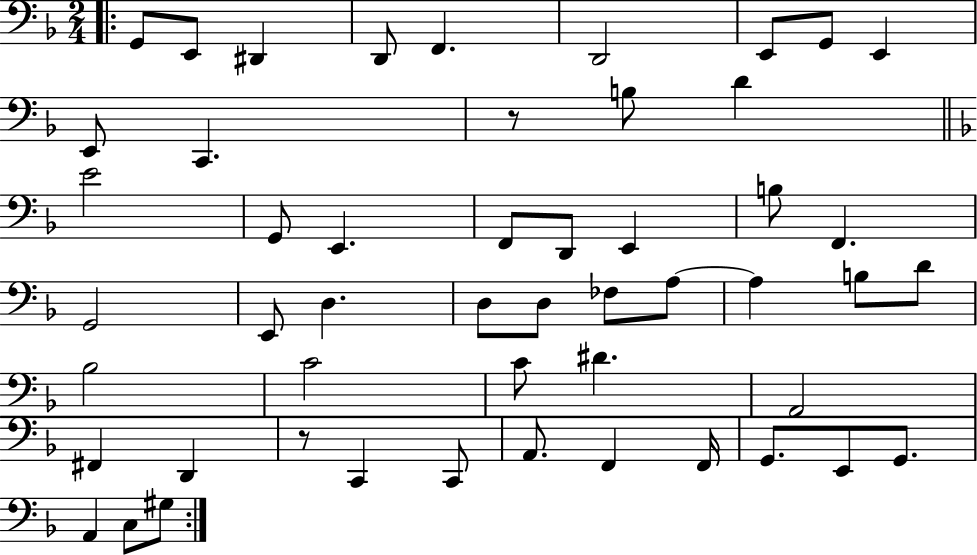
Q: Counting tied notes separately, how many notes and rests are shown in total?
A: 51